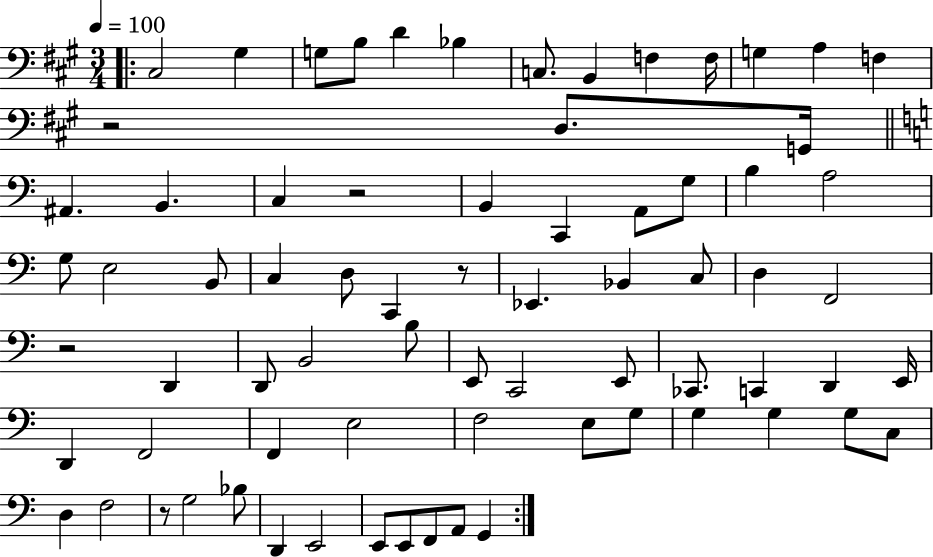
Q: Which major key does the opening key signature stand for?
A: A major